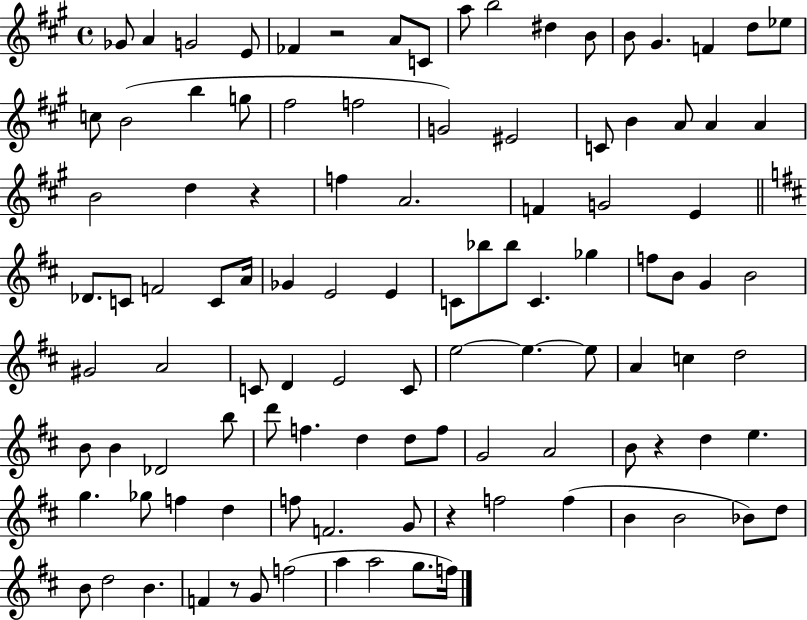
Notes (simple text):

Gb4/e A4/q G4/h E4/e Fb4/q R/h A4/e C4/e A5/e B5/h D#5/q B4/e B4/e G#4/q. F4/q D5/e Eb5/e C5/e B4/h B5/q G5/e F#5/h F5/h G4/h E#4/h C4/e B4/q A4/e A4/q A4/q B4/h D5/q R/q F5/q A4/h. F4/q G4/h E4/q Db4/e. C4/e F4/h C4/e A4/s Gb4/q E4/h E4/q C4/e Bb5/e Bb5/e C4/q. Gb5/q F5/e B4/e G4/q B4/h G#4/h A4/h C4/e D4/q E4/h C4/e E5/h E5/q. E5/e A4/q C5/q D5/h B4/e B4/q Db4/h B5/e D6/e F5/q. D5/q D5/e F5/e G4/h A4/h B4/e R/q D5/q E5/q. G5/q. Gb5/e F5/q D5/q F5/e F4/h. G4/e R/q F5/h F5/q B4/q B4/h Bb4/e D5/e B4/e D5/h B4/q. F4/q R/e G4/e F5/h A5/q A5/h G5/e. F5/s